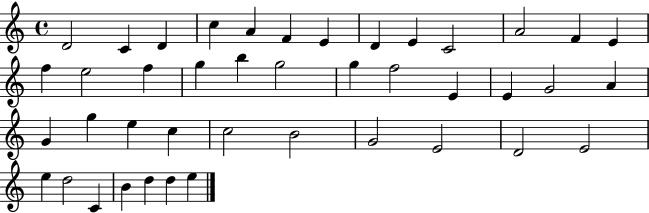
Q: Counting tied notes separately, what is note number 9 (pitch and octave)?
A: E4